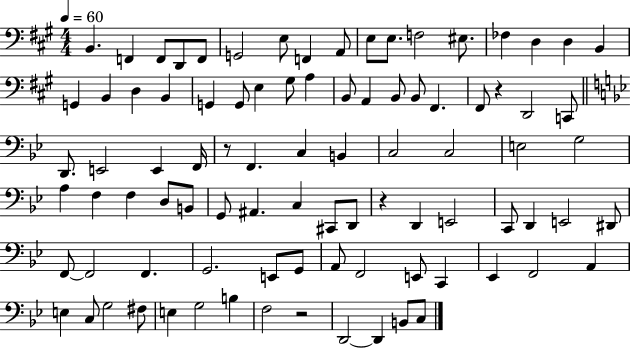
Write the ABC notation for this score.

X:1
T:
M:4/4
L:1/8
Q:1/4=60
K:A clef=bass
B,,3 =F,,2 =F,, D,, =F,, | =G,,4 E, =F,,2 A,, | E, E,3/2 =F,4 ^E,3/2 | _F,2 D,2 D,2 B,,2 |
=G,,2 B,,2 D,2 B,,2 | =G,,2 =G,, E,2 ^G, A,2 | B,, A,,2 B,, B,, F,,3 | F,, z2 D,,4 =C,, ||
K:Gm clef=bass
D,,3/2 =E,,4 =E,,2 F,,/2 | z F,,3 C,2 =B,,2 | C,4 C,4 | =E,4 G,4 |
A,2 F,2 F,2 D, =B,, | G,, ^A,,3 C,2 ^C,, D,, | z2 D,,2 =E,,4 | C,, D,,2 =E,,4 ^D,, |
F,,- F,,4 F,,3 | G,,6 =E,, G,, | A,, F,,4 =E,, C,,2 | E,,2 F,,4 A,,2 |
=E,2 C, G,4 ^F, | =E,2 G,4 =B,2 | F,4 z4 | D,,4- D,,2 =B,, C, |]